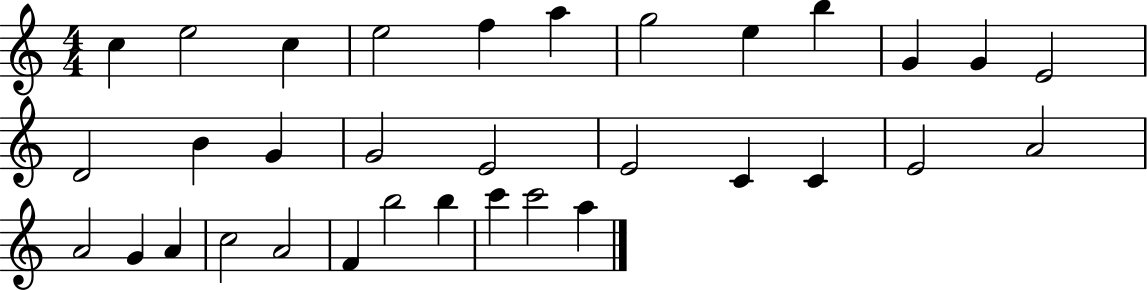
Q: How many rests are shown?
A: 0